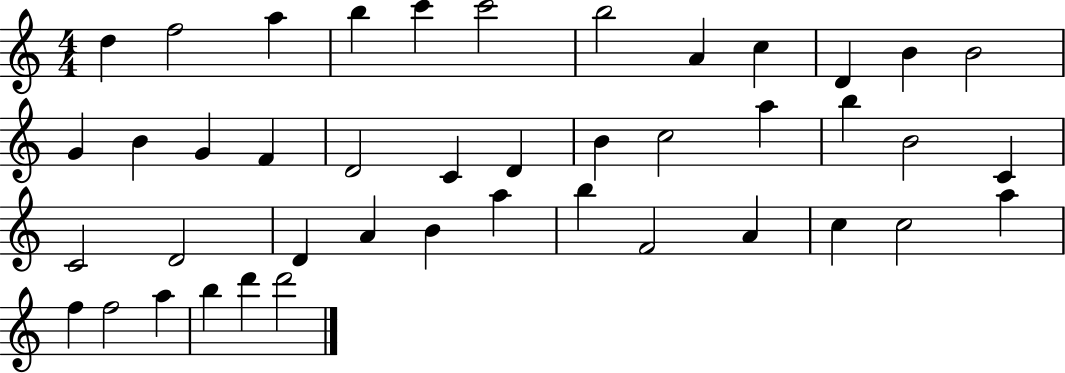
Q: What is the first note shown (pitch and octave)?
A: D5